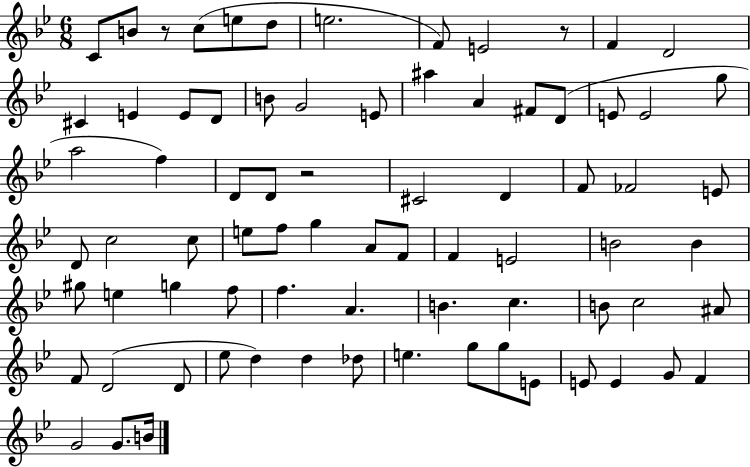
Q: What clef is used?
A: treble